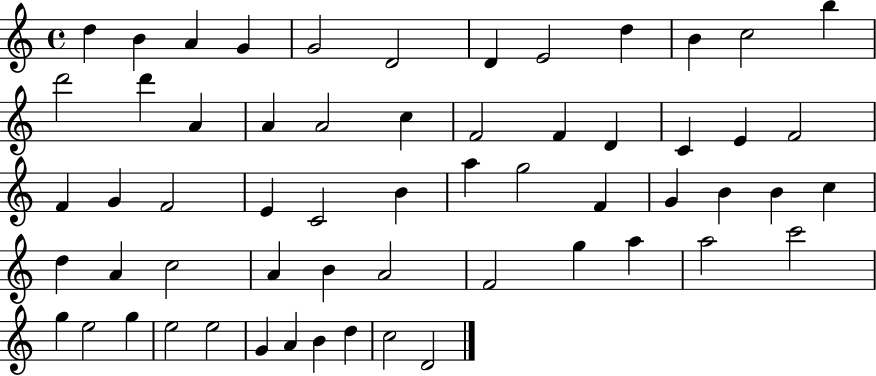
{
  \clef treble
  \time 4/4
  \defaultTimeSignature
  \key c \major
  d''4 b'4 a'4 g'4 | g'2 d'2 | d'4 e'2 d''4 | b'4 c''2 b''4 | \break d'''2 d'''4 a'4 | a'4 a'2 c''4 | f'2 f'4 d'4 | c'4 e'4 f'2 | \break f'4 g'4 f'2 | e'4 c'2 b'4 | a''4 g''2 f'4 | g'4 b'4 b'4 c''4 | \break d''4 a'4 c''2 | a'4 b'4 a'2 | f'2 g''4 a''4 | a''2 c'''2 | \break g''4 e''2 g''4 | e''2 e''2 | g'4 a'4 b'4 d''4 | c''2 d'2 | \break \bar "|."
}